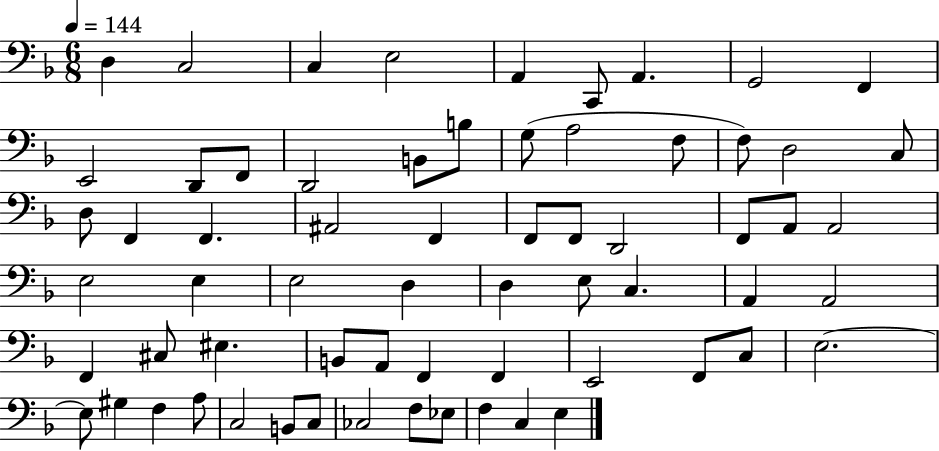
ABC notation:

X:1
T:
M:6/8
L:1/8
Q:1/4=144
K:F clef=bass
D,2 C,4 | C,2 E,4 | A,,2 C,, A,,3 | G,,4 F,,2 |
E,,4 D,, F,, | D,,4 =B,, =B, | (G, A,4 F, | F,) D,4 C, |
D, F,,2 F,,3 | ^A,,4 F,,2 | F,, F,, D,,4 | F,, A,, A,,4 |
E,4 E,2 | E,4 D,2 | D,2 E, C,3 | A,,2 A,,4 |
F,,2 ^C, ^E,3 | =B,, A,, F,,2 F,,2 | E,,4 F,, C, | E,6- |
E, ^G,2 F,2 A, | C,4 =B,, C, | _C,4 F, _E, | F,2 C,2 E,2 |]